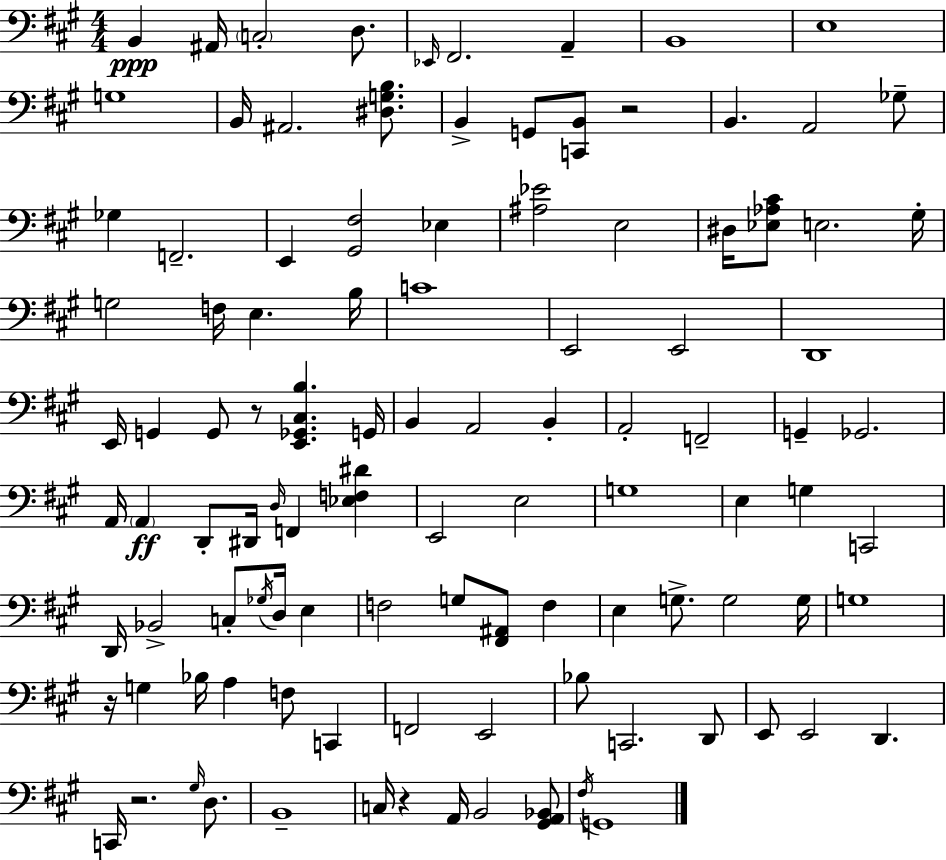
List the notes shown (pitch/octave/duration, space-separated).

B2/q A#2/s C3/h D3/e. {Eb2/s} F#2/h. A2/q B2/w E3/w G3/w B2/s A#2/h. [D#3,G3,B3]/e. B2/q G2/e [C2,B2]/e R/h B2/q. A2/h Gb3/e Gb3/q F2/h. E2/q [G#2,F#3]/h Eb3/q [A#3,Eb4]/h E3/h D#3/s [Eb3,Ab3,C#4]/e E3/h. G#3/s G3/h F3/s E3/q. B3/s C4/w E2/h E2/h D2/w E2/s G2/q G2/e R/e [E2,Gb2,C#3,B3]/q. G2/s B2/q A2/h B2/q A2/h F2/h G2/q Gb2/h. A2/s A2/q D2/e D#2/s {D3/s} F2/q [Eb3,F3,D#4]/q E2/h E3/h G3/w E3/q G3/q C2/h D2/s Bb2/h C3/e {Gb3/s} D3/s E3/q F3/h G3/e [F#2,A#2]/e F3/q E3/q G3/e. G3/h G3/s G3/w R/s G3/q Bb3/s A3/q F3/e C2/q F2/h E2/h Bb3/e C2/h. D2/e E2/e E2/h D2/q. C2/s R/h. {G#3/s} D3/e. B2/w C3/s R/q A2/s B2/h [G#2,A2,Bb2]/e {F#3/s} G2/w